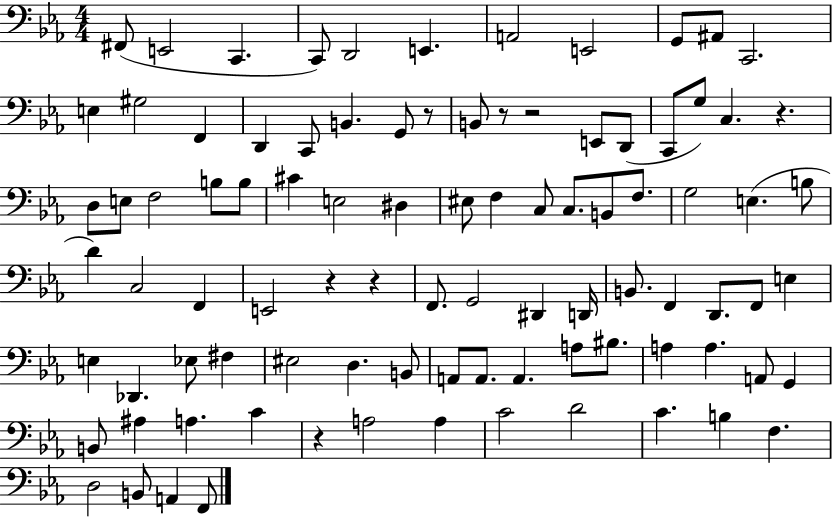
{
  \clef bass
  \numericTimeSignature
  \time 4/4
  \key ees \major
  fis,8( e,2 c,4. | c,8) d,2 e,4. | a,2 e,2 | g,8 ais,8 c,2. | \break e4 gis2 f,4 | d,4 c,8 b,4. g,8 r8 | b,8 r8 r2 e,8 d,8( | c,8 g8) c4. r4. | \break d8 e8 f2 b8 b8 | cis'4 e2 dis4 | eis8 f4 c8 c8. b,8 f8. | g2 e4.( b8 | \break d'4) c2 f,4 | e,2 r4 r4 | f,8. g,2 dis,4 d,16 | b,8. f,4 d,8. f,8 e4 | \break e4 des,4. ees8 fis4 | eis2 d4. b,8 | a,8 a,8. a,4. a8 bis8. | a4 a4. a,8 g,4 | \break b,8 ais4 a4. c'4 | r4 a2 a4 | c'2 d'2 | c'4. b4 f4. | \break d2 b,8 a,4 f,8 | \bar "|."
}